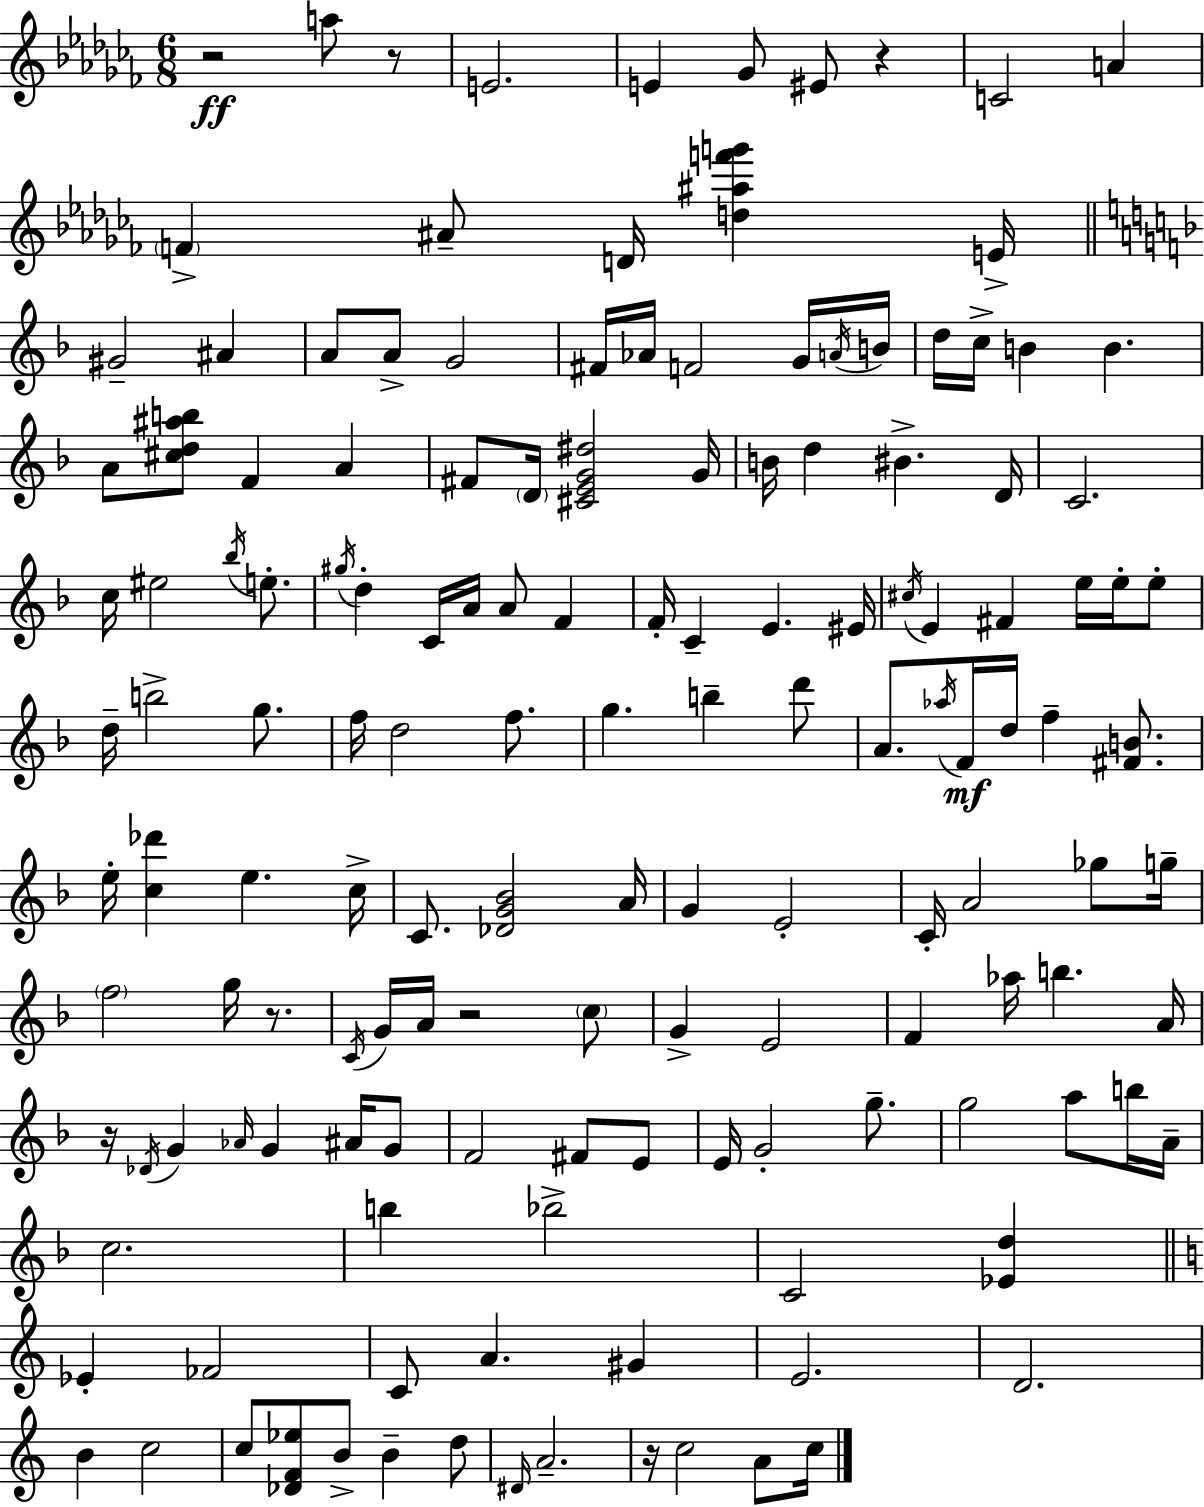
R/h A5/e R/e E4/h. E4/q Gb4/e E#4/e R/q C4/h A4/q F4/q A#4/e D4/s [D5,A#5,F6,G6]/q E4/s G#4/h A#4/q A4/e A4/e G4/h F#4/s Ab4/s F4/h G4/s {A4/s} B4/s D5/s C5/s B4/q B4/q. A4/e [C#5,D5,A#5,B5]/e F4/q A4/q F#4/e D4/s [C#4,E4,G4,D#5]/h G4/s B4/s D5/q B#4/q. D4/s C4/h. C5/s E#5/h {Bb5/s} E5/e. {G#5/s} D5/q C4/s A4/s A4/e F4/q F4/s C4/q E4/q. E#4/s {C#5/s} E4/q F#4/q E5/s E5/s E5/e D5/s B5/h G5/e. F5/s D5/h F5/e. G5/q. B5/q D6/e A4/e. {Ab5/s} F4/s D5/s F5/q [F#4,B4]/e. E5/s [C5,Db6]/q E5/q. C5/s C4/e. [Db4,G4,Bb4]/h A4/s G4/q E4/h C4/s A4/h Gb5/e G5/s F5/h G5/s R/e. {C4/s} G4/s A4/s R/h C5/e G4/q E4/h F4/q Ab5/s B5/q. A4/s R/s {Db4/s} G4/q {Ab4/s} G4/q A#4/s G4/e F4/h F#4/e E4/e E4/s G4/h G5/e. G5/h A5/e B5/s A4/s C5/h. B5/q Bb5/h C4/h [Eb4,D5]/q Eb4/q Fb4/h C4/e A4/q. G#4/q E4/h. D4/h. B4/q C5/h C5/e [Db4,F4,Eb5]/e B4/e B4/q D5/e {D#4/s} A4/h. R/s C5/h A4/e C5/s